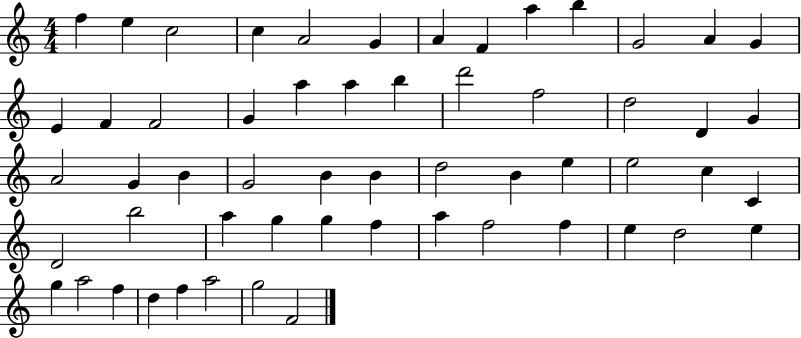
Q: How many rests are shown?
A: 0